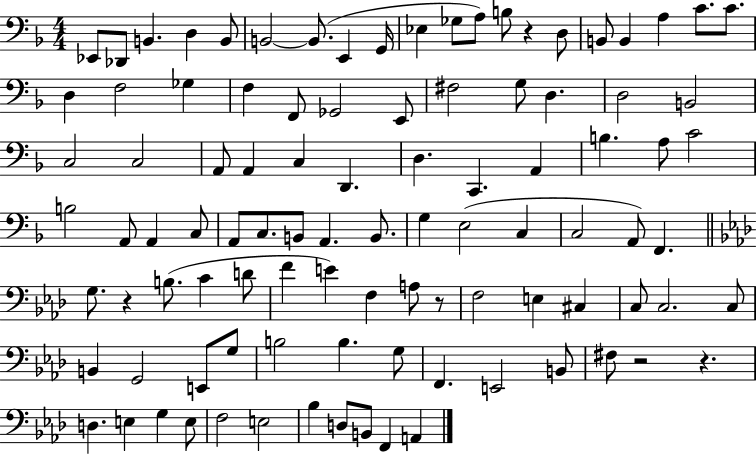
{
  \clef bass
  \numericTimeSignature
  \time 4/4
  \key f \major
  ees,8 des,8 b,4. d4 b,8 | b,2~ b,8.( e,4 g,16 | ees4 ges8 a8) b8 r4 d8 | b,8 b,4 a4 c'8. c'8. | \break d4 f2 ges4 | f4 f,8 ges,2 e,8 | fis2 g8 d4. | d2 b,2 | \break c2 c2 | a,8 a,4 c4 d,4. | d4. c,4. a,4 | b4. a8 c'2 | \break b2 a,8 a,4 c8 | a,8 c8. b,8 a,4. b,8. | g4 e2( c4 | c2 a,8) f,4. | \break \bar "||" \break \key aes \major g8. r4 b8.( c'4 d'8 | f'4 e'4) f4 a8 r8 | f2 e4 cis4 | c8 c2. c8 | \break b,4 g,2 e,8 g8 | b2 b4. g8 | f,4. e,2 b,8 | fis8 r2 r4. | \break d4. e4 g4 e8 | f2 e2 | bes4 d8 b,8 f,4 a,4 | \bar "|."
}